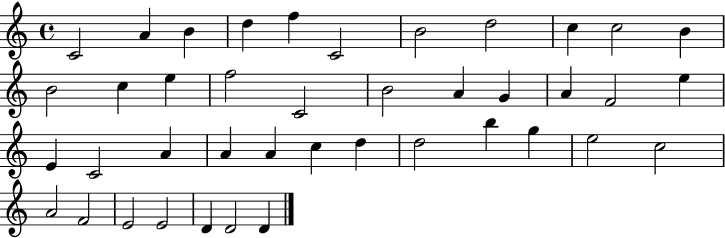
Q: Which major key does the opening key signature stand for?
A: C major